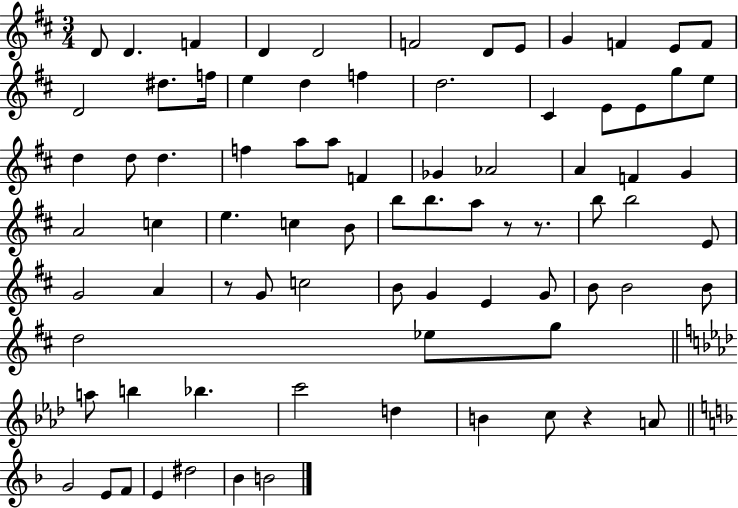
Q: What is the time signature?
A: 3/4